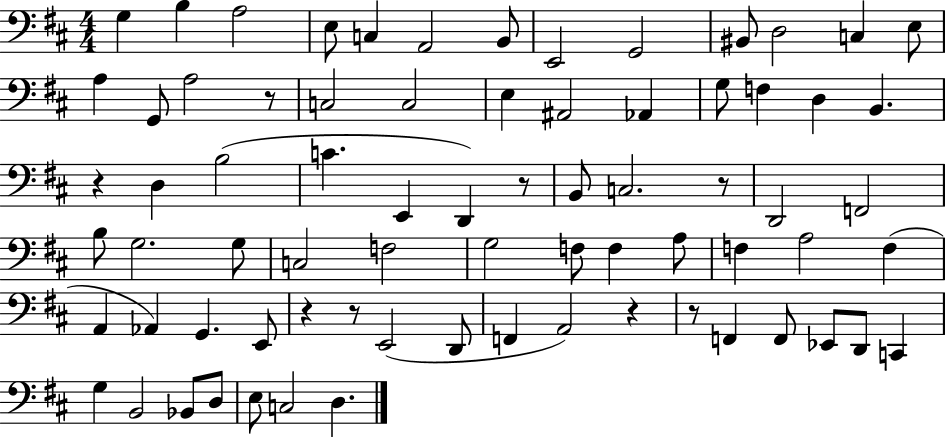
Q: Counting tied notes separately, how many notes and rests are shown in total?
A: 74